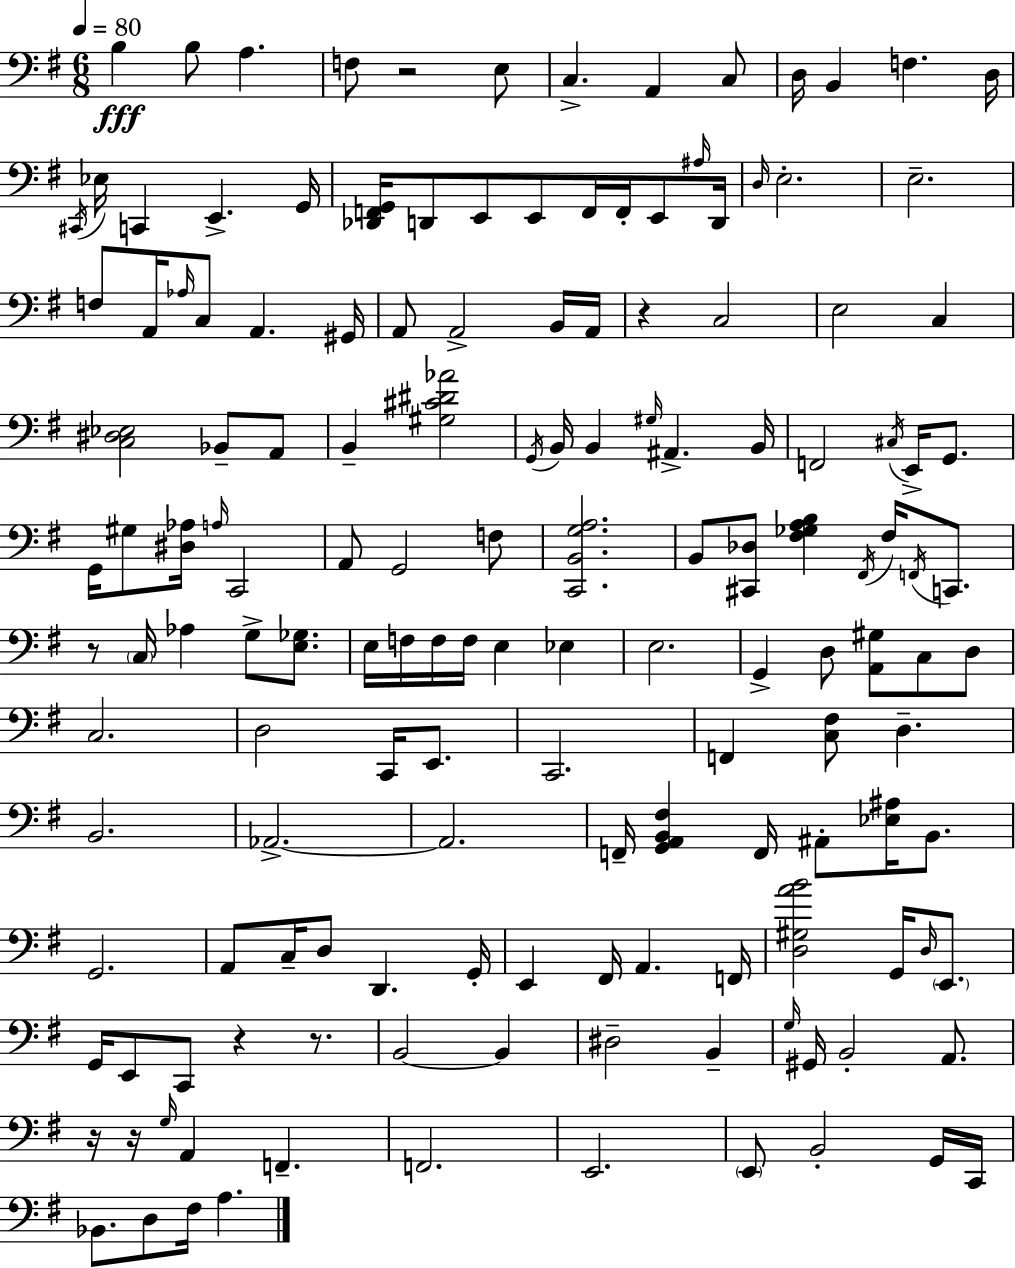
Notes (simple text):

B3/q B3/e A3/q. F3/e R/h E3/e C3/q. A2/q C3/e D3/s B2/q F3/q. D3/s {C#2/s} Eb3/s C2/q E2/q. G2/s [Db2,F2,G2]/s D2/e E2/e E2/e F2/s F2/s E2/e {A#3/s} D2/s {D3/s} E3/h. E3/h. F3/e A2/s {Ab3/s} C3/e A2/q. G#2/s A2/e A2/h B2/s A2/s R/q C3/h E3/h C3/q [C3,D#3,Eb3]/h Bb2/e A2/e B2/q [G#3,C#4,D#4,Ab4]/h {G2/s} B2/s B2/q {G#3/s} A#2/q. B2/s F2/h {C#3/s} E2/s G2/e. G2/s G#3/e [D#3,Ab3]/s {A3/s} C2/h A2/e G2/h F3/e [C2,B2,G3,A3]/h. B2/e [C#2,Db3]/e [F#3,Gb3,A3,B3]/q {F#2/s} F#3/s {F2/s} C2/e. R/e C3/s Ab3/q G3/e [E3,Gb3]/e. E3/s F3/s F3/s F3/s E3/q Eb3/q E3/h. G2/q D3/e [A2,G#3]/e C3/e D3/e C3/h. D3/h C2/s E2/e. C2/h. F2/q [C3,F#3]/e D3/q. B2/h. Ab2/h. Ab2/h. F2/s [G2,A2,B2,F#3]/q F2/s A#2/e [Eb3,A#3]/s B2/e. G2/h. A2/e C3/s D3/e D2/q. G2/s E2/q F#2/s A2/q. F2/s [D3,G#3,A4,B4]/h G2/s {D3/s} E2/e. G2/s E2/e C2/e R/q R/e. B2/h B2/q D#3/h B2/q {G3/s} G#2/s B2/h A2/e. R/s R/s {G3/s} A2/q F2/q. F2/h. E2/h. E2/e B2/h G2/s C2/s Bb2/e. D3/e F#3/s A3/q.